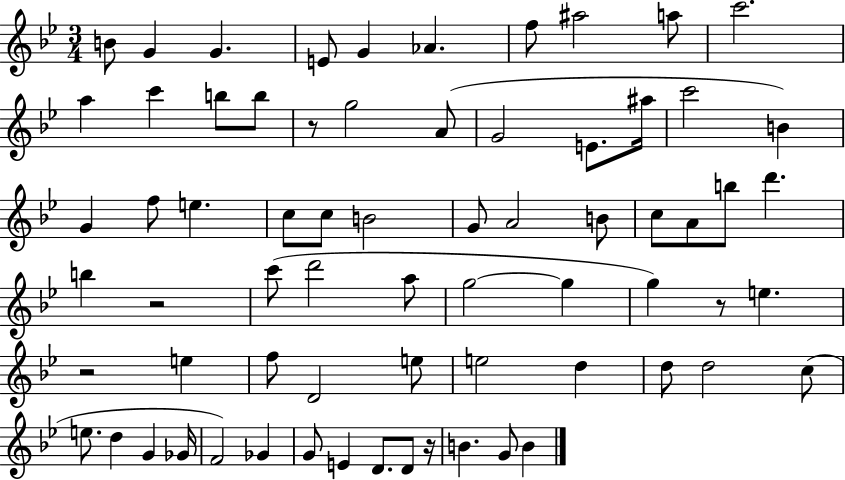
X:1
T:
M:3/4
L:1/8
K:Bb
=B G2 G3 | =E G2 _A3 | f ^a4 =a | c'6 |
a2 c'2 =b =b | z g4 (A | G4 =E3/2 ^a/2 | c'4 =B2) |
G2 f =e3 | c c =B4 | G A4 =B | c A =b d'3 |
=b2 z4 | (c' d'4 a | g4- g2 | g2) z =e3 |
z4 =e2 | f D4 =e | =e4 d2 | d d4 (c |
=e3/2 d2 G2 _G/2 | F4) _G2 | G =E2 D3/2 D z/2 | =B3 G =B2 |]